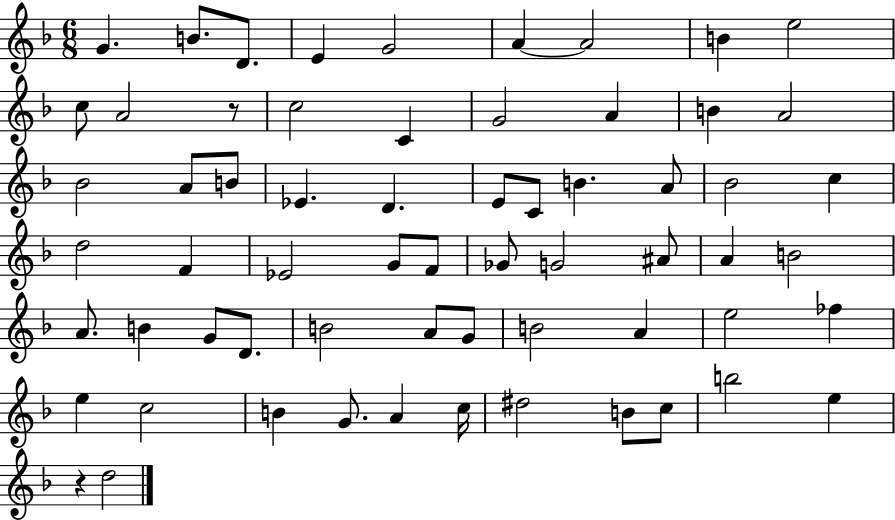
{
  \clef treble
  \numericTimeSignature
  \time 6/8
  \key f \major
  g'4. b'8. d'8. | e'4 g'2 | a'4~ a'2 | b'4 e''2 | \break c''8 a'2 r8 | c''2 c'4 | g'2 a'4 | b'4 a'2 | \break bes'2 a'8 b'8 | ees'4. d'4. | e'8 c'8 b'4. a'8 | bes'2 c''4 | \break d''2 f'4 | ees'2 g'8 f'8 | ges'8 g'2 ais'8 | a'4 b'2 | \break a'8. b'4 g'8 d'8. | b'2 a'8 g'8 | b'2 a'4 | e''2 fes''4 | \break e''4 c''2 | b'4 g'8. a'4 c''16 | dis''2 b'8 c''8 | b''2 e''4 | \break r4 d''2 | \bar "|."
}